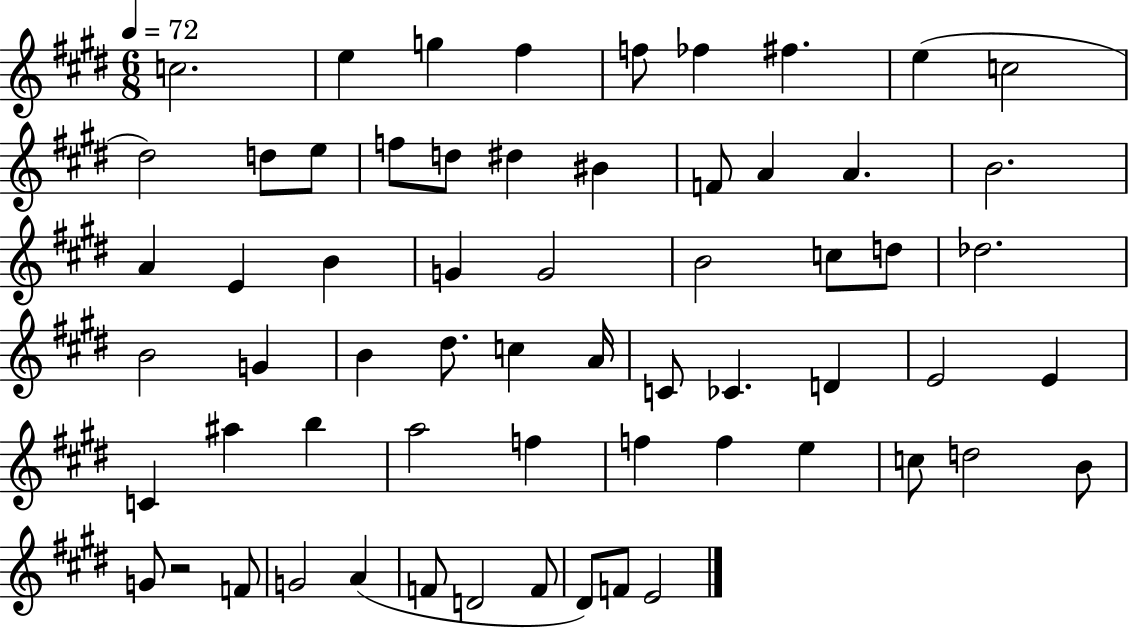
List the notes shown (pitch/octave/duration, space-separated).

C5/h. E5/q G5/q F#5/q F5/e Fb5/q F#5/q. E5/q C5/h D#5/h D5/e E5/e F5/e D5/e D#5/q B#4/q F4/e A4/q A4/q. B4/h. A4/q E4/q B4/q G4/q G4/h B4/h C5/e D5/e Db5/h. B4/h G4/q B4/q D#5/e. C5/q A4/s C4/e Cb4/q. D4/q E4/h E4/q C4/q A#5/q B5/q A5/h F5/q F5/q F5/q E5/q C5/e D5/h B4/e G4/e R/h F4/e G4/h A4/q F4/e D4/h F4/e D#4/e F4/e E4/h